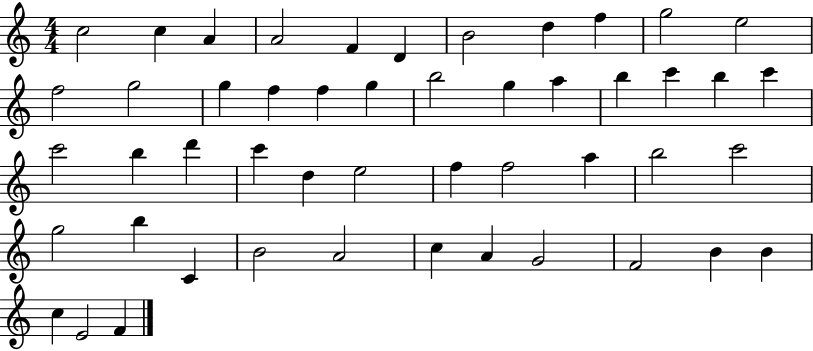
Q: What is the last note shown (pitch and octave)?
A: F4